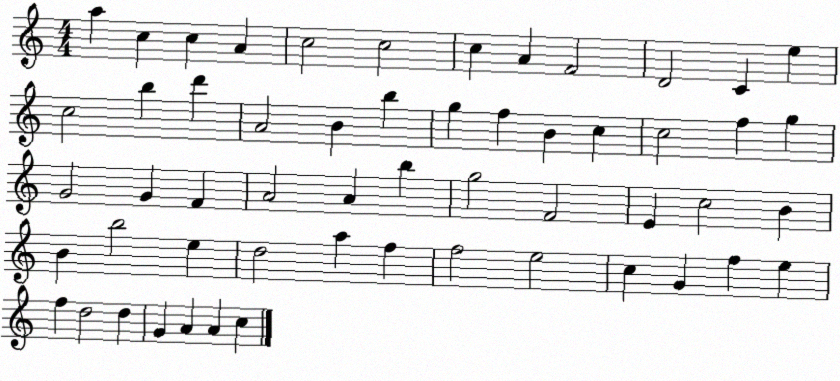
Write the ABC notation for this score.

X:1
T:
M:4/4
L:1/8
K:C
a2 c2 c2 A2 | c4 c4 | c2 A2 F4 | D4 C2 e2 |
c4 b2 d'2 | A4 B2 b2 | g2 f2 B2 c2 | c4 f2 g2 |
G4 G2 F2 | A4 A2 b2 | g4 F4 | E2 c4 B2 |
B2 b4 e2 | d4 a2 f2 | f4 e4 | c2 G2 f2 e2 |
f2 d4 d2 | G2 A2 A2 c2 |]